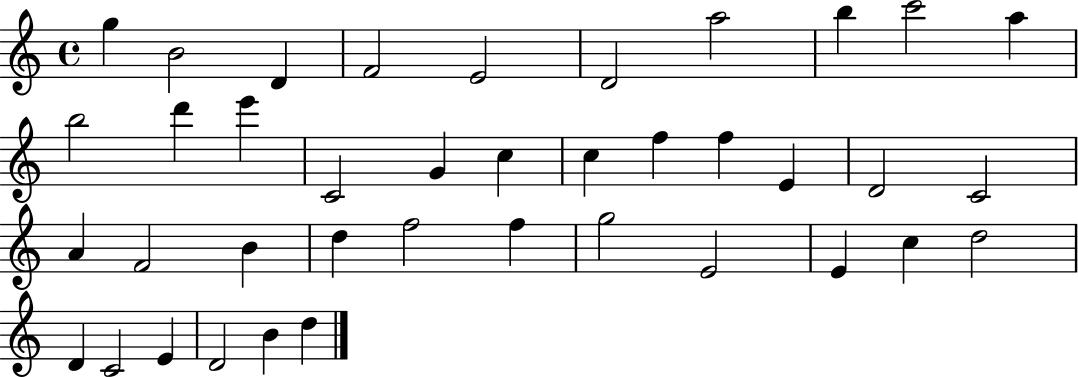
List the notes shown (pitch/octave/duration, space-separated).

G5/q B4/h D4/q F4/h E4/h D4/h A5/h B5/q C6/h A5/q B5/h D6/q E6/q C4/h G4/q C5/q C5/q F5/q F5/q E4/q D4/h C4/h A4/q F4/h B4/q D5/q F5/h F5/q G5/h E4/h E4/q C5/q D5/h D4/q C4/h E4/q D4/h B4/q D5/q